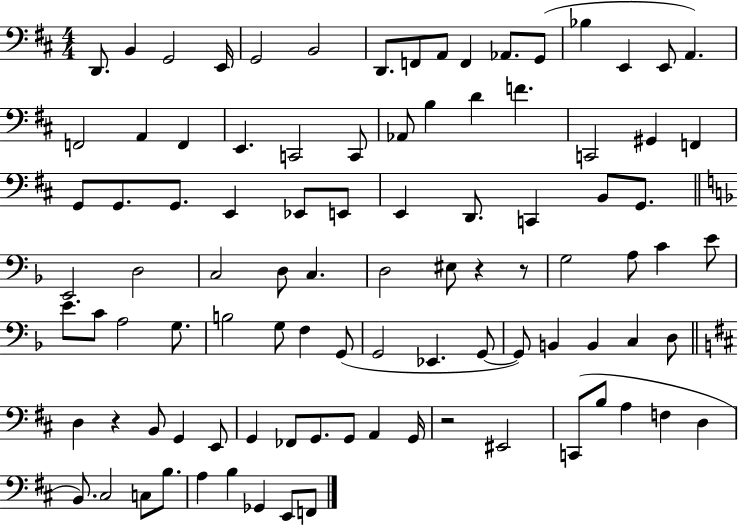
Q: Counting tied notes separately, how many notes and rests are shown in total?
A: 96